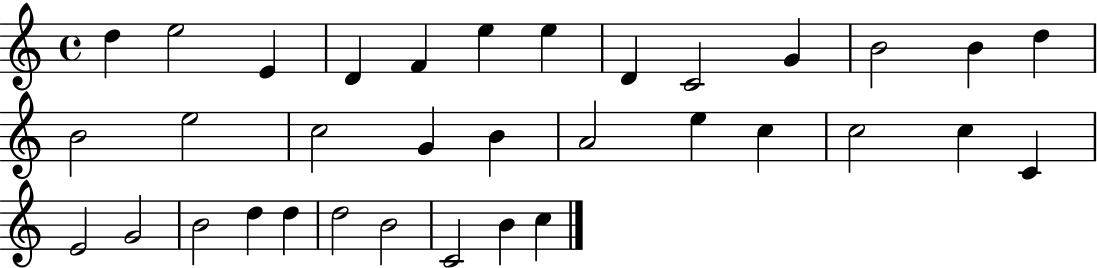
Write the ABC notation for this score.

X:1
T:
M:C
L:1/8
K:C
d2 e4 E2 | D2 F2 e2 e2 | D2 C4 G2 | B4 B2 d2 |
B4 e4 | c4 G2 B2 | A4 e2 c2 | c4 c2 C2 |
E4 G4 | B4 d2 d2 | d4 B4 | C4 B2 c2 |]